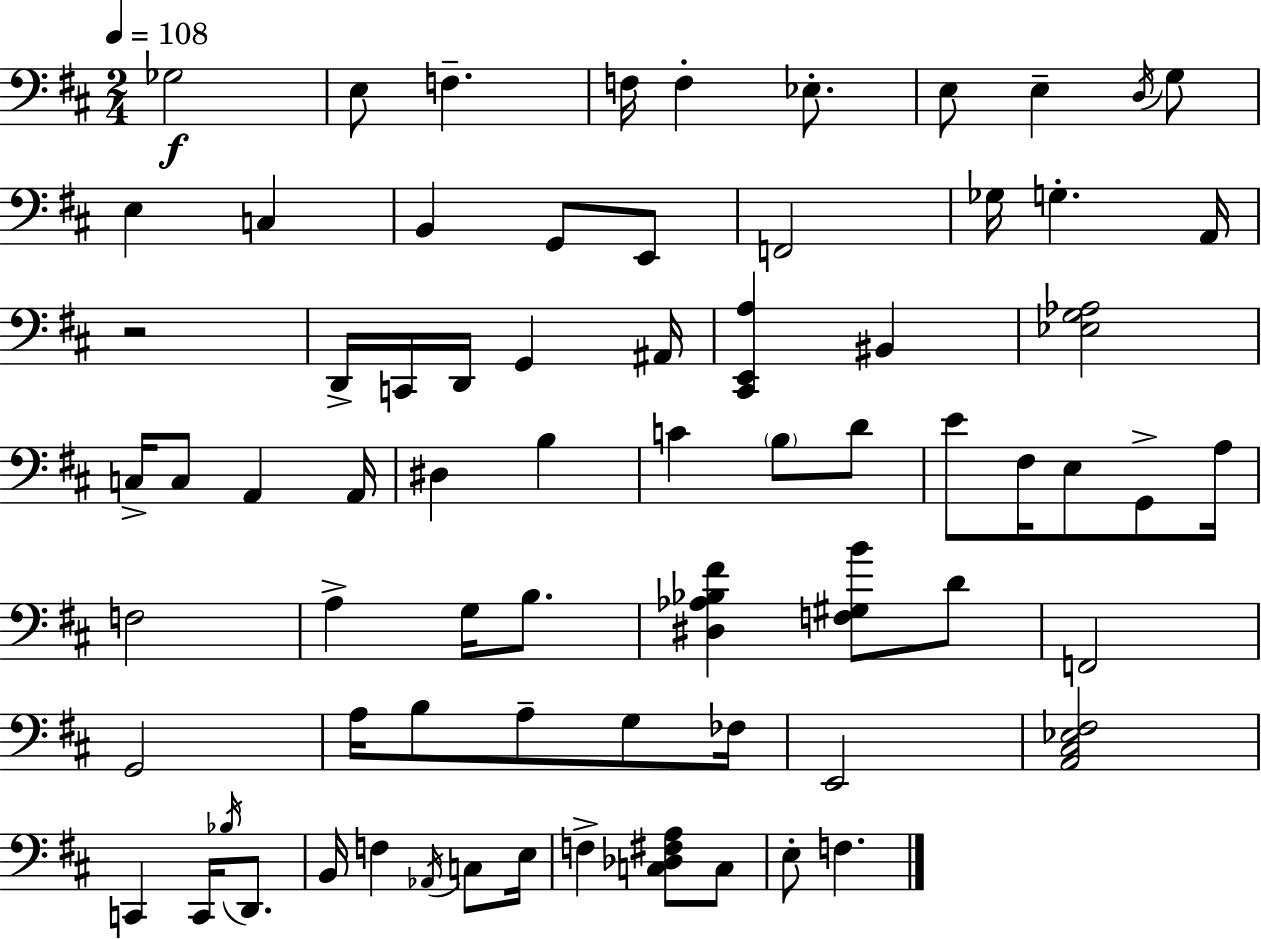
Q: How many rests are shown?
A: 1